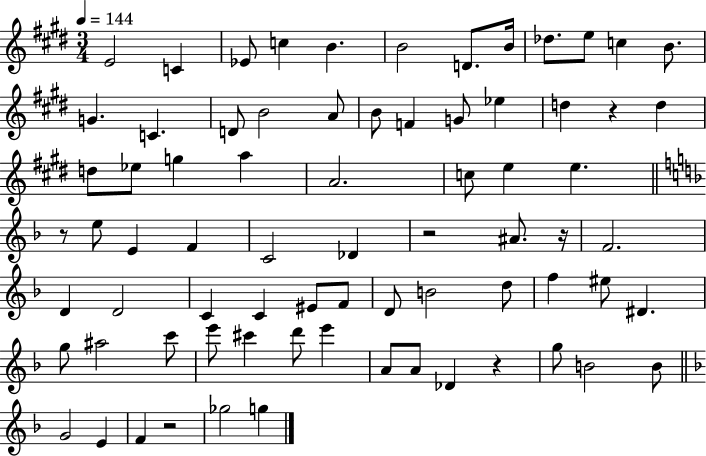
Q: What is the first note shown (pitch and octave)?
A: E4